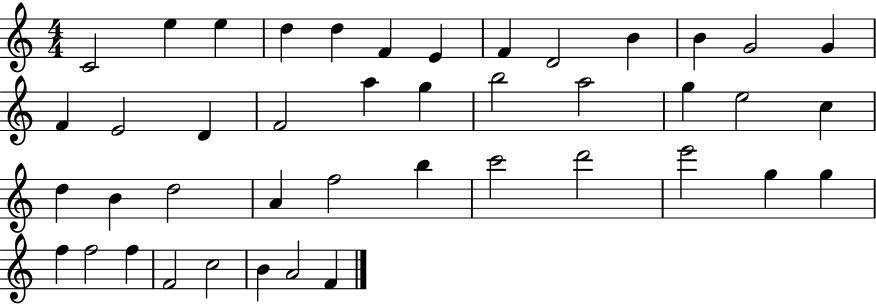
{
  \clef treble
  \numericTimeSignature
  \time 4/4
  \key c \major
  c'2 e''4 e''4 | d''4 d''4 f'4 e'4 | f'4 d'2 b'4 | b'4 g'2 g'4 | \break f'4 e'2 d'4 | f'2 a''4 g''4 | b''2 a''2 | g''4 e''2 c''4 | \break d''4 b'4 d''2 | a'4 f''2 b''4 | c'''2 d'''2 | e'''2 g''4 g''4 | \break f''4 f''2 f''4 | f'2 c''2 | b'4 a'2 f'4 | \bar "|."
}